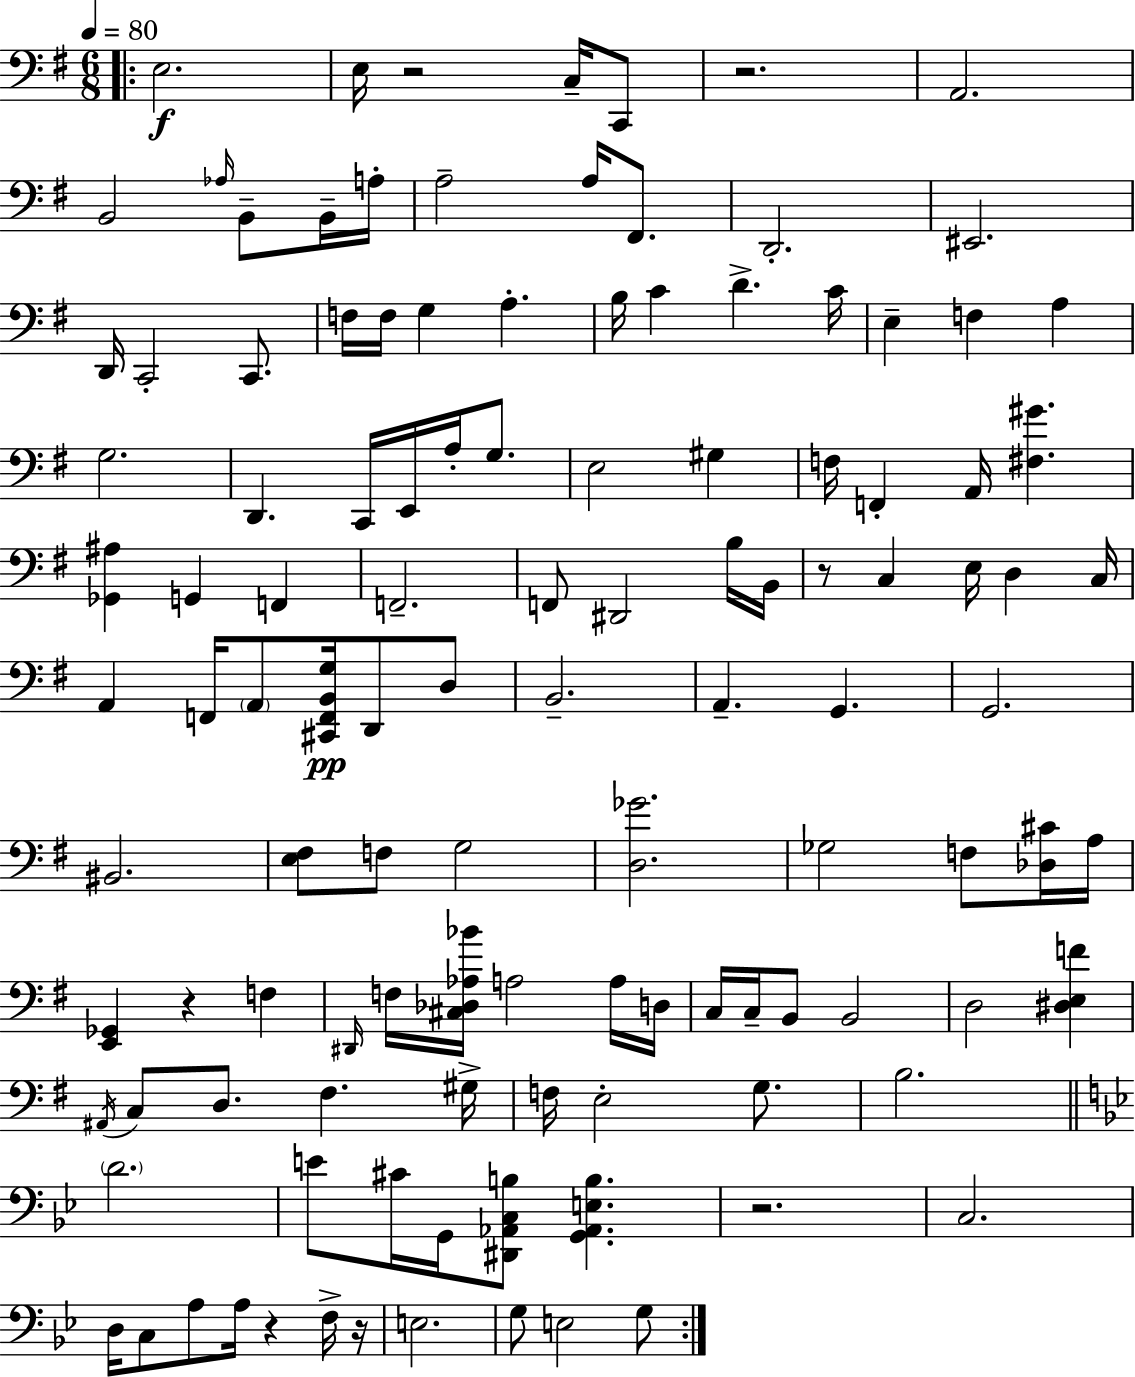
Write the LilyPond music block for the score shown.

{
  \clef bass
  \numericTimeSignature
  \time 6/8
  \key e \minor
  \tempo 4 = 80
  \repeat volta 2 { \bar ".|:" e2.\f | e16 r2 c16-- c,8 | r2. | a,2. | \break b,2 \grace { aes16 } b,8-- b,16-- a16-. | a2-- a16 fis,8. | d,2.-. | eis,2. | \break d,16 c,2-. c,8. | f16 f16 g4 a4.-. | b16 c'4 d'4.-> c'16 | e4-- f4 a4 | \break g2. | d,4. c,16 e,16 a16-. g8. | e2 gis4 | f16 f,4-. a,16 <fis gis'>4. | \break <ges, ais>4 g,4 f,4 | f,2.-- | f,8 dis,2 b16 b,16 | r8 c4 e16 d4 c16 | \break a,4 f,16 \parenthesize a,8 <cis, f, b, g>16\pp d,8 d8 | b,2.-- | a,4.-- g,4. | g,2. | \break bis,2. | <e fis>8 f8 g2 | <d ges'>2. | ges2 f8 <des cis'>16 a16 | \break <e, ges,>4 r4 f4 | \grace { dis,16 } f16 <cis des aes bes'>16 a2 a16 d16 | c16 c16-- b,8 b,2 | d2 <dis e f'>4 | \break \acciaccatura { ais,16 } c8 d8. fis4. gis16-> | f16 e2-. g8. | b2. | \bar "||" \break \key g \minor \parenthesize d'2. | e'8 cis'16 g,16 <dis, aes, c b>8 <g, aes, e b>4. | r2. | c2. | \break d16 c8 a8 a16 r4 f16-> r16 | e2. | g8 e2 g8 | }
}